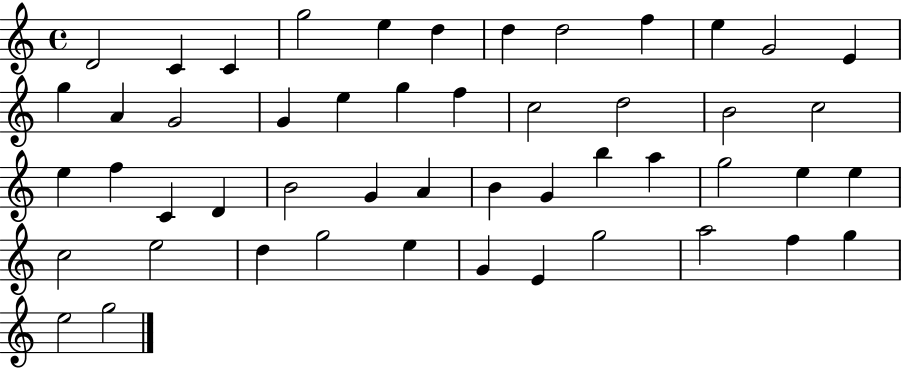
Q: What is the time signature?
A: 4/4